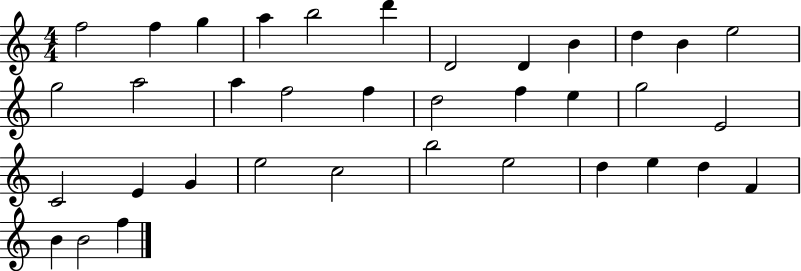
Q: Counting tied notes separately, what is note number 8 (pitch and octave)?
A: D4